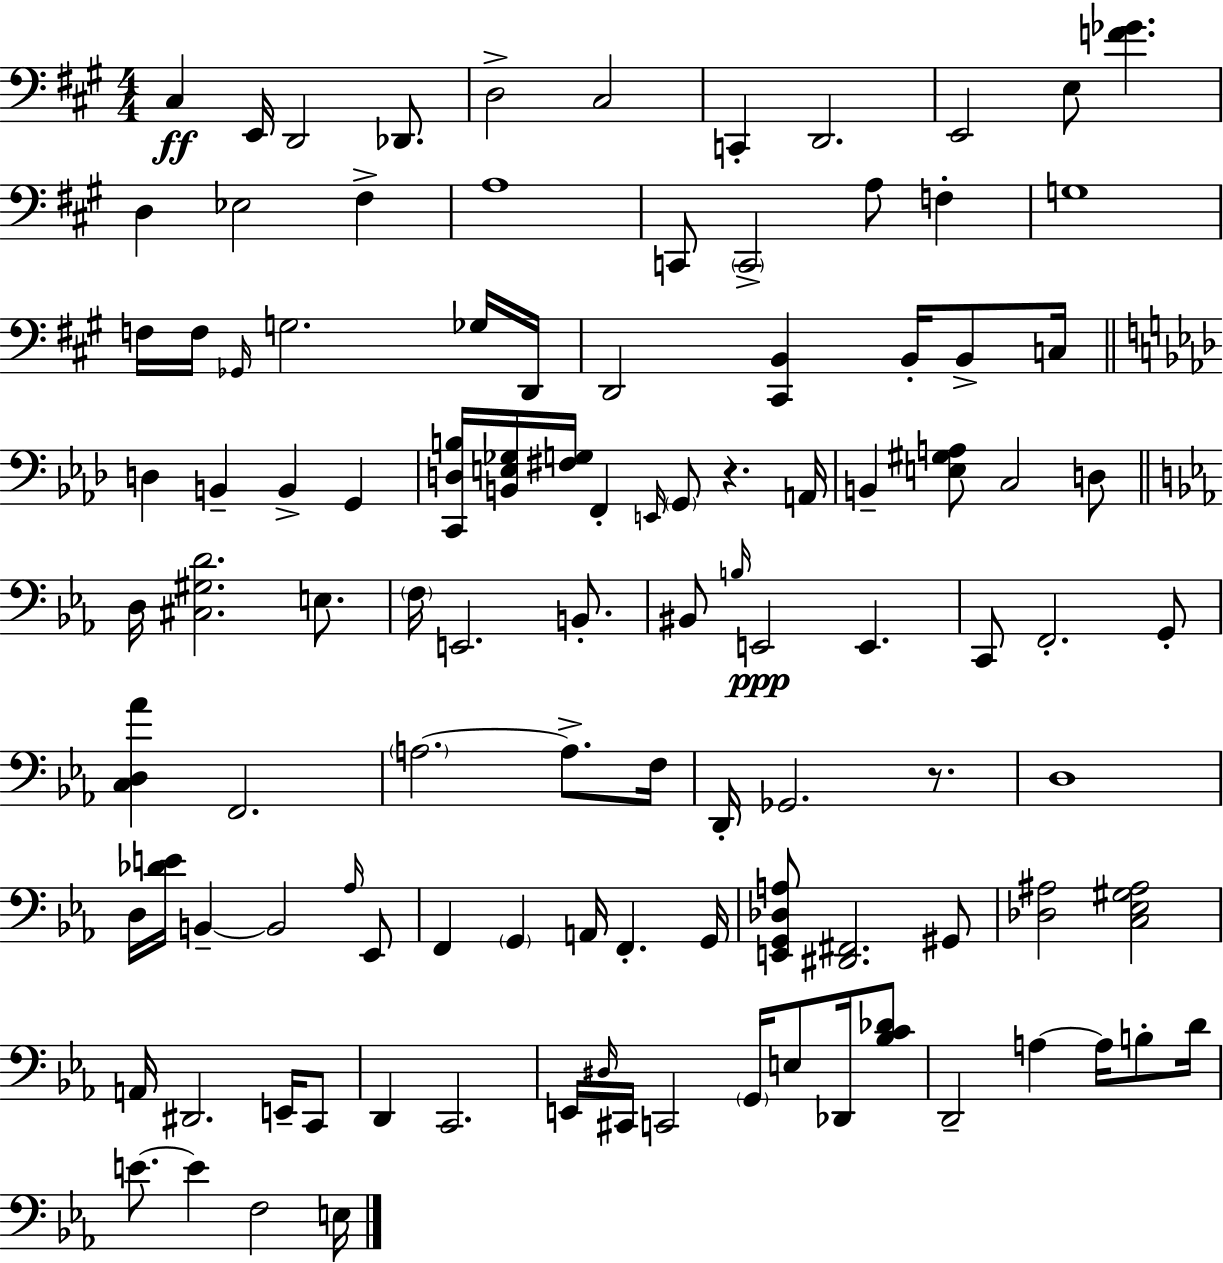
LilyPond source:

{
  \clef bass
  \numericTimeSignature
  \time 4/4
  \key a \major
  cis4\ff e,16 d,2 des,8. | d2-> cis2 | c,4-. d,2. | e,2 e8 <f' ges'>4. | \break d4 ees2 fis4-> | a1 | c,8 \parenthesize c,2-> a8 f4-. | g1 | \break f16 f16 \grace { ges,16 } g2. ges16 d,16 | d,2 <cis, b,>4 b,16-. b,8-> c16 | \bar "||" \break \key aes \major d4 b,4-- b,4-> g,4 | <c, d b>16 <b, e ges>16 <fis g>16 f,4-. \grace { e,16 } \parenthesize g,8 r4. a,16 | b,4-- <e gis a>8 c2 d8 | \bar "||" \break \key ees \major d16 <cis gis d'>2. e8. | \parenthesize f16 e,2. b,8.-. | bis,8 \grace { b16 }\ppp e,2 e,4. | c,8 f,2.-. g,8-. | \break <c d aes'>4 f,2. | \parenthesize a2.~ a8.-> f16 | d,16-. ges,2. r8. | d1 | \break d16 <des' e'>16 b,4--~ b,2 \grace { aes16 } ees,8 | f,4 \parenthesize g,4 a,16 f,4.-. g,16 | <e, g, des a>8 <dis, fis,>2. gis,8 | <des ais>2 <c ees gis ais>2 | \break a,16 dis,2. e,16-- c,8 | d,4 c,2. | e,16 \grace { dis16 } cis,16 c,2 \parenthesize g,16 e8 des,16 <bes c' des'>8 | d,2-- a4~ a16 b8-. d'16 | \break e'8.~ e'4 f2 e16 | \bar "|."
}